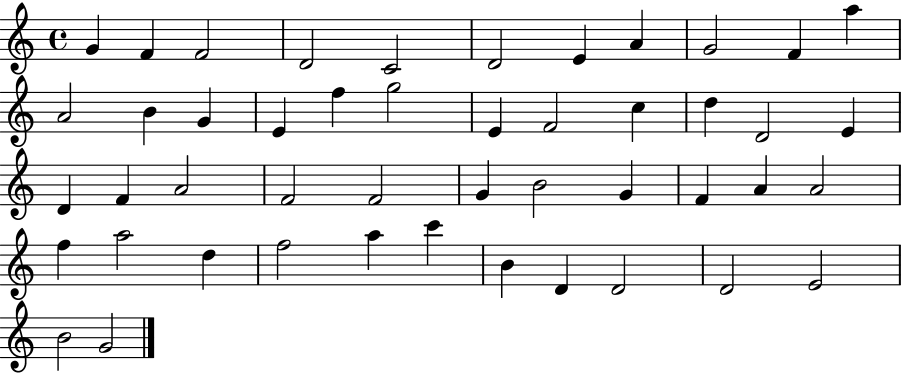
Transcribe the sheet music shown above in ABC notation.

X:1
T:
M:C
L:1/8
K:C
G2 F2 F4 | D4 C4 | D4 E2 A2 | G4 F2 a2 |
A4 B2 G2 | E2 f2 g4 | E2 F4 c2 | d2 D4 E2 |
D2 F2 A4 | F4 F4 | G2 B4 G2 | F2 A2 A4 |
f2 a4 d2 | f4 a2 c'2 | B2 D2 D4 | D4 E4 |
B4 G4 |]